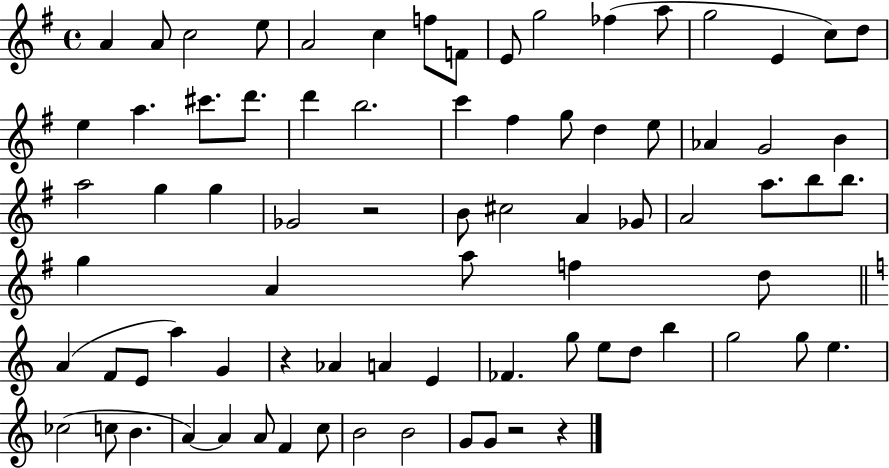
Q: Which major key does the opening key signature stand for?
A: G major